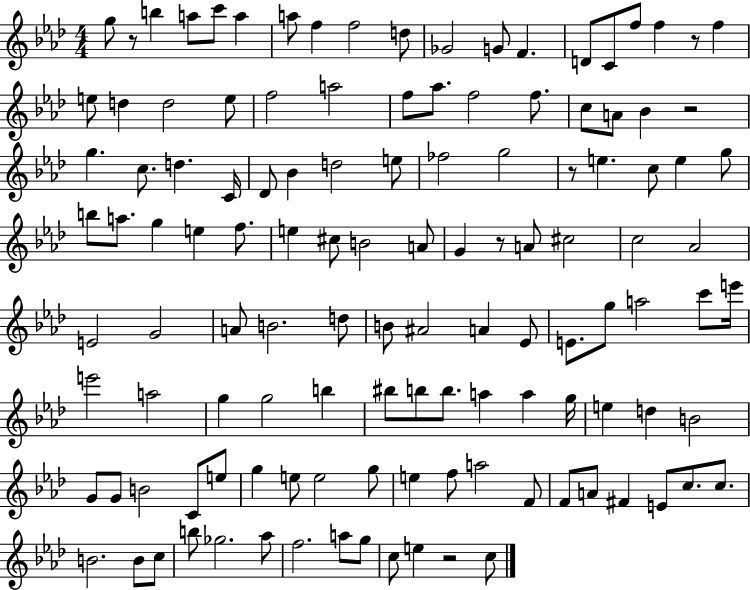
X:1
T:
M:4/4
L:1/8
K:Ab
g z =b2 =a c' =a2 | =a f2 f4 =d | _G4 =G F3 | =D C f f2 z f2 |
=e =d2 =d4 =e | f4 =a4 | f a3/2 f4 f3/2 | c =A B2 z4 |
g3 c3/2 =d3 C/2 | D B2 =d4 =e | _f4 g4 | z =e3 c =e2 g |
=b =a3/2 g2 =e2 f3/2 | =e2 ^c =B4 =A | G2 z =A ^c4 | c4 A4 |
=E4 G4 | =A =B6 =d | =B ^A4 =A2 E | =E3/2 g =a4 c' =e'/2 |
=e'4 =a4 | g2 g4 =b2 | ^b =b =b3/2 =a2 =a2 g/2 | =e2 =d2 =B4 |
G G =B4 C =e | g2 =e =e4 g | =e2 f =a4 F | F =A ^F2 =E c3/2 c3/2 |
=B6 =B c | =b _g6 a | f6 =a g | c =e2 z4 c |]